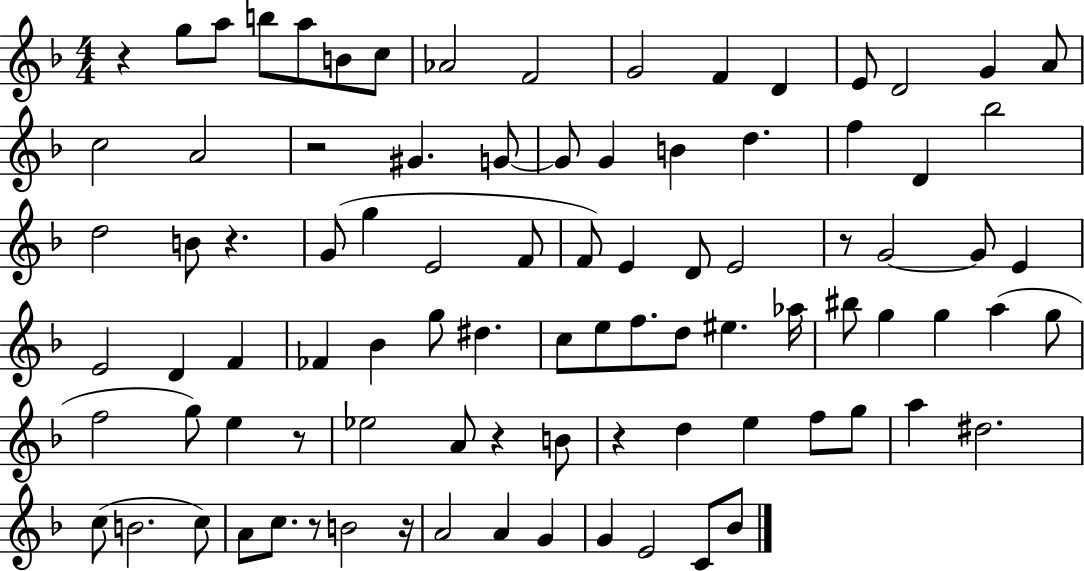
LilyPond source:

{
  \clef treble
  \numericTimeSignature
  \time 4/4
  \key f \major
  r4 g''8 a''8 b''8 a''8 b'8 c''8 | aes'2 f'2 | g'2 f'4 d'4 | e'8 d'2 g'4 a'8 | \break c''2 a'2 | r2 gis'4. g'8~ | g'8 g'4 b'4 d''4. | f''4 d'4 bes''2 | \break d''2 b'8 r4. | g'8( g''4 e'2 f'8 | f'8) e'4 d'8 e'2 | r8 g'2~ g'8 e'4 | \break e'2 d'4 f'4 | fes'4 bes'4 g''8 dis''4. | c''8 e''8 f''8. d''8 eis''4. aes''16 | bis''8 g''4 g''4 a''4( g''8 | \break f''2 g''8) e''4 r8 | ees''2 a'8 r4 b'8 | r4 d''4 e''4 f''8 g''8 | a''4 dis''2. | \break c''8( b'2. c''8) | a'8 c''8. r8 b'2 r16 | a'2 a'4 g'4 | g'4 e'2 c'8 bes'8 | \break \bar "|."
}